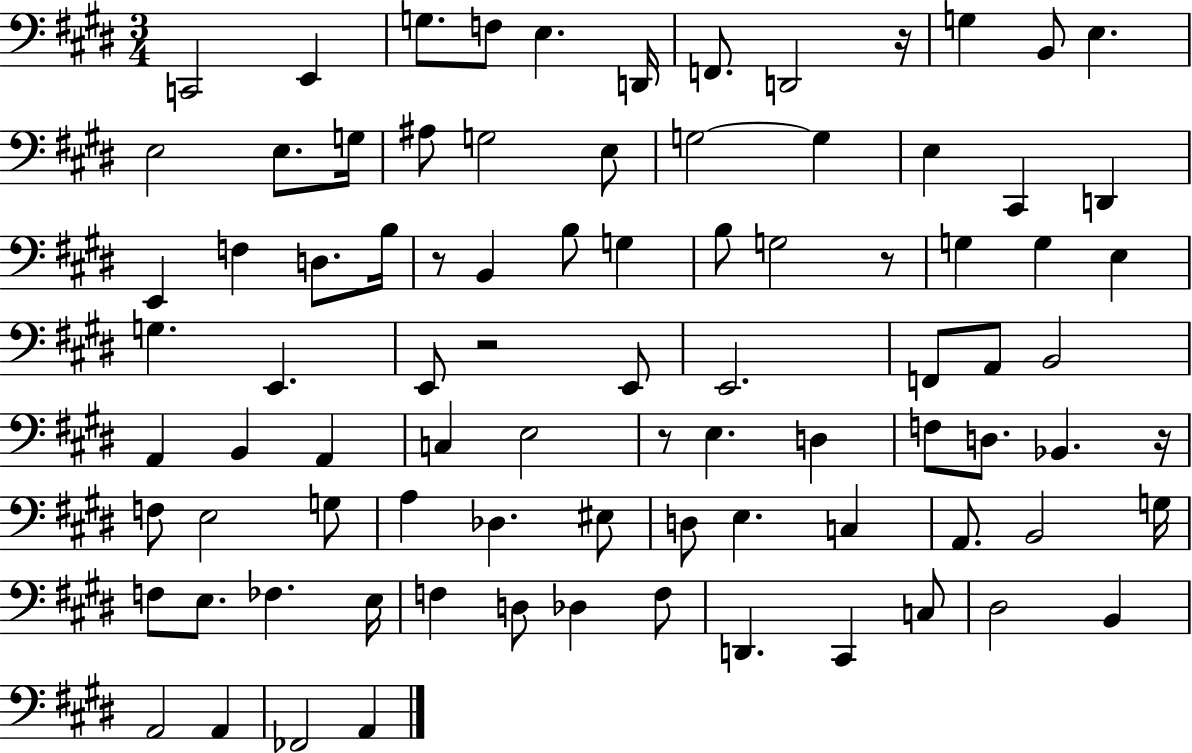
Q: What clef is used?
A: bass